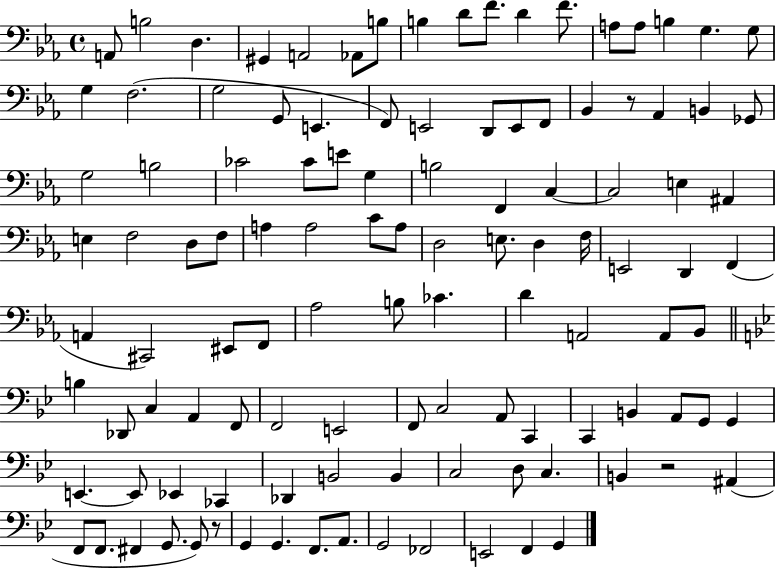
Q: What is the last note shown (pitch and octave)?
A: G2